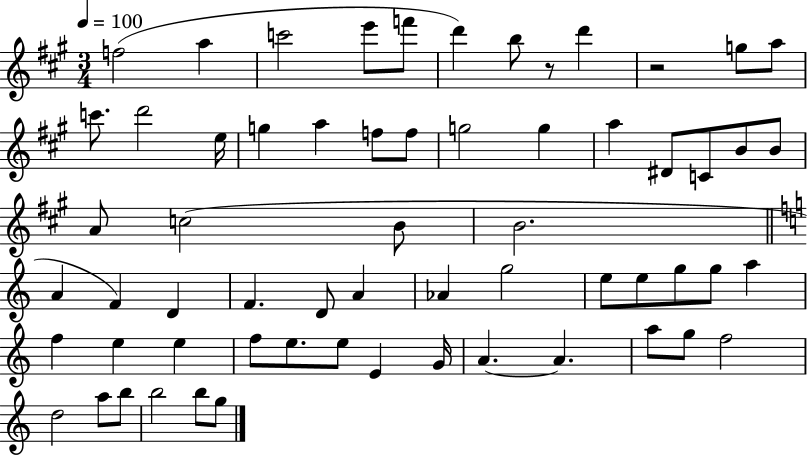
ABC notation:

X:1
T:
M:3/4
L:1/8
Q:1/4=100
K:A
(=f4 a2 | =c'4 e' =f' | d'2) b z d'2 | z4 =g a |
=c'3/2 d'4 e/2 | =g2 a2 =f =f | =g4 =g2 | a2 ^D =C B B |
A (=c4 B | B6 ||
K:C
A2 F2) D2 | F3 D A2 | _A2 g4 | e e g g a2 |
f2 e2 e2 | f e3/2 e E2 G/2 | A3- A3 | a g f4 |
d4 a b | b4 b g |]